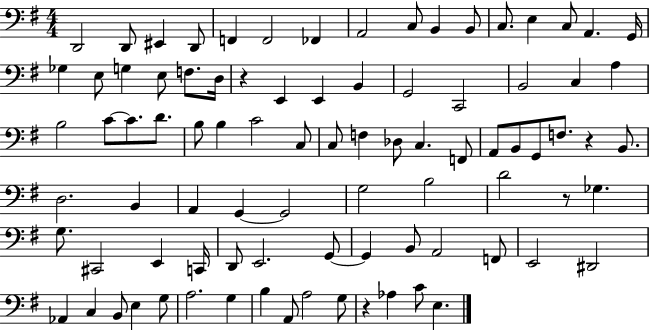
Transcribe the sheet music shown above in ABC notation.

X:1
T:
M:4/4
L:1/8
K:G clef=bass
D,,4 D,, ^E,,2 D,, | =F,,2 =F,,4 _F,,2 | A,,4 C, B,,2 B,, | C,3/2 E,2 C, A,,3 G,,/2 |
_G,2 E, =G,2 E, =F,3/2 D,/2 | z2 E,,2 E,,2 B,,2 | G,,4 C,,4 | B,,4 C,2 A,2 |
B,4 C- C3/2 D3/2 | B, B,2 C4 C, | C, =F,2 _D, C,3 =F,, | A,, B,, G,, =F,3/2 z2 B,,3/2 |
D,6 B,,2 | A,,2 G,,2- G,,4 | G,4 B,4 | D4 z _G,3 |
G,3/2 ^C,,4 E,,2 =C,,/2 | D,, E,,6 G,,- | G,,2 B,, A,,4 =F,, | E,,4 ^D,,4 |
_A,,2 C,2 B,, E,2 G, | A,6 G,2 | B,2 A,, A,4 G, | z2 _A,2 C E,3 |]